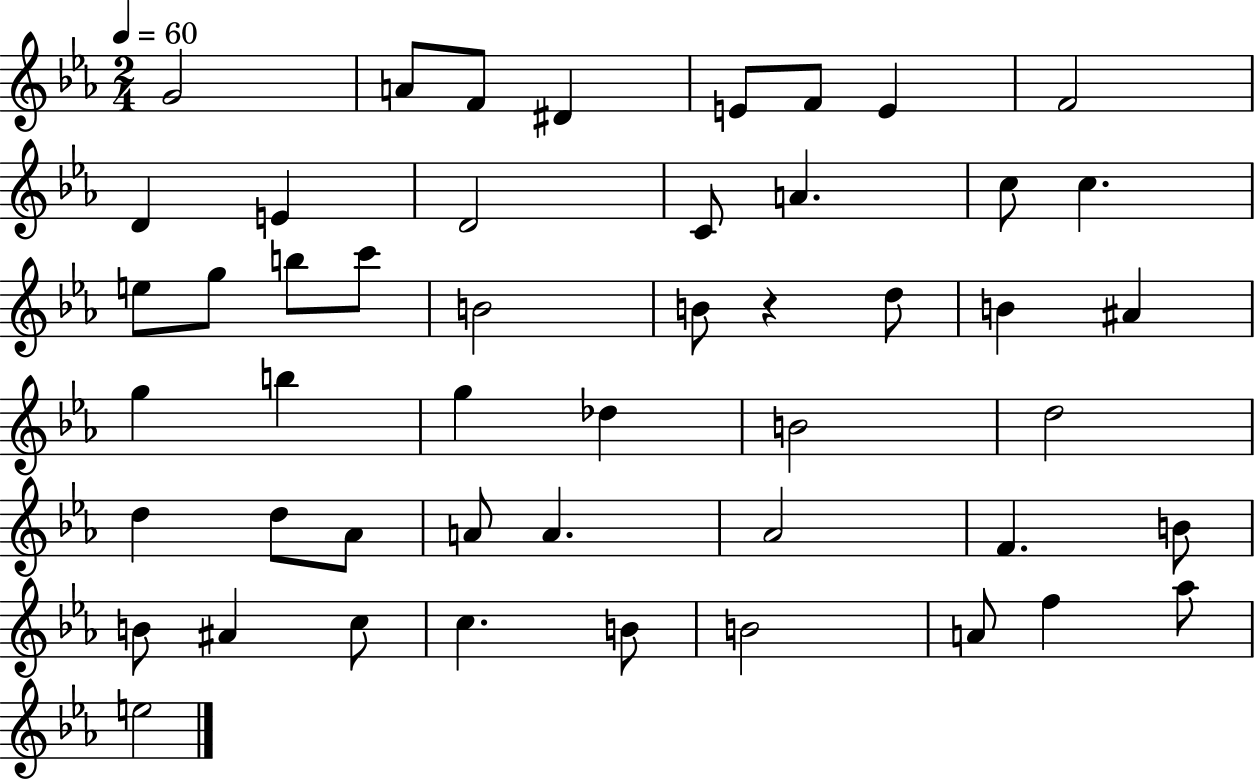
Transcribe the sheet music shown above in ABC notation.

X:1
T:
M:2/4
L:1/8
Q:1/4=60
K:Eb
G4 | =A F ^D2 | =E F =E2 | F4 |
D2 =E2 | D4 | C =A3 | c c3 |
=e g =b c' | =B4 | =B z2 d | =B2 ^A2 |
g2 =b2 | g2 _d2 | =B4 | d4 |
d2 d A | =A =A3 | A4 | F3 =B |
=B ^A2 c | c3 =B | =B4 | =A f2 _a |
=e4 |]